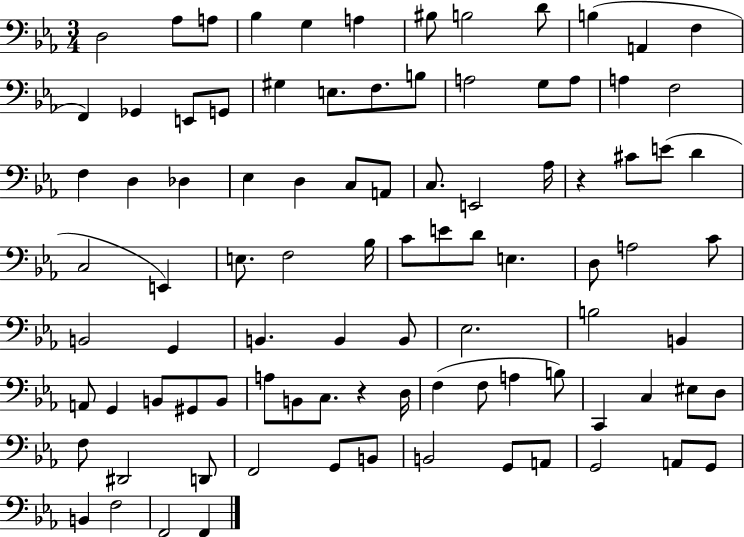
{
  \clef bass
  \numericTimeSignature
  \time 3/4
  \key ees \major
  d2 aes8 a8 | bes4 g4 a4 | bis8 b2 d'8 | b4( a,4 f4 | \break f,4) ges,4 e,8 g,8 | gis4 e8. f8. b8 | a2 g8 a8 | a4 f2 | \break f4 d4 des4 | ees4 d4 c8 a,8 | c8. e,2 aes16 | r4 cis'8 e'8( d'4 | \break c2 e,4) | e8. f2 bes16 | c'8 e'8 d'8 e4. | d8 a2 c'8 | \break b,2 g,4 | b,4. b,4 b,8 | ees2. | b2 b,4 | \break a,8 g,4 b,8 gis,8 b,8 | a8 b,8 c8. r4 d16 | f4( f8 a4 b8) | c,4 c4 eis8 d8 | \break f8 dis,2 d,8 | f,2 g,8 b,8 | b,2 g,8 a,8 | g,2 a,8 g,8 | \break b,4 f2 | f,2 f,4 | \bar "|."
}